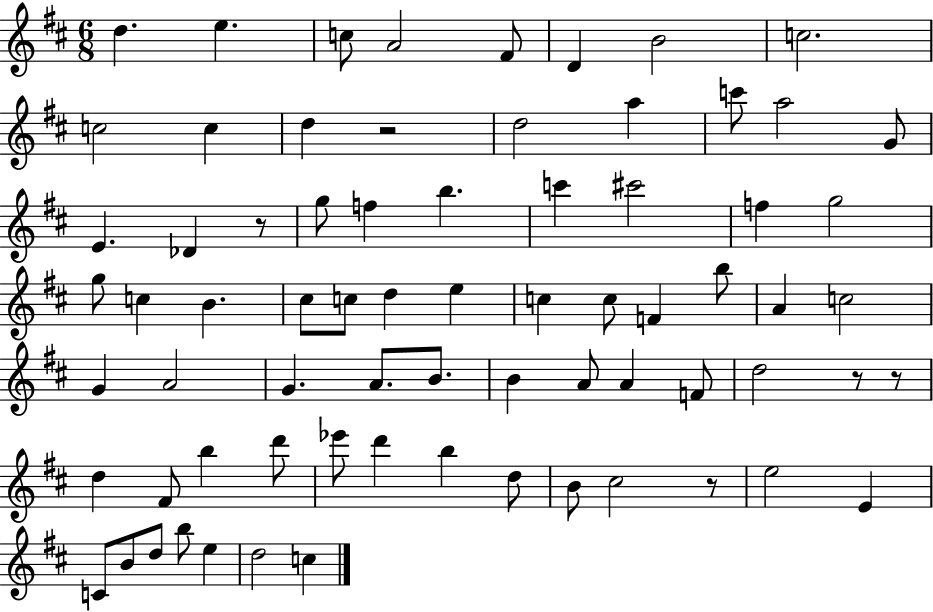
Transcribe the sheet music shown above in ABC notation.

X:1
T:
M:6/8
L:1/8
K:D
d3 e3 | =c A4 F | D2 B4 | =c6 |
=c4 =c2 | d2 z4 | d4 a2 | =c' a4 G |
E3 _D2 z | g =f2 b3 | =c'2 ^c'4 | =f2 g4 |
g =c2 B3 | c =c d2 e2 | =c2 =c =F2 b | A2 =c4 |
G2 A4 | G3 A3/2 B3/2 | B2 A A2 =F | d4 z z |
d2 F b2 d' | _e' d'2 b2 d | B c4 z | e4 E2 |
=C B d b e2 | d4 =c2 |]